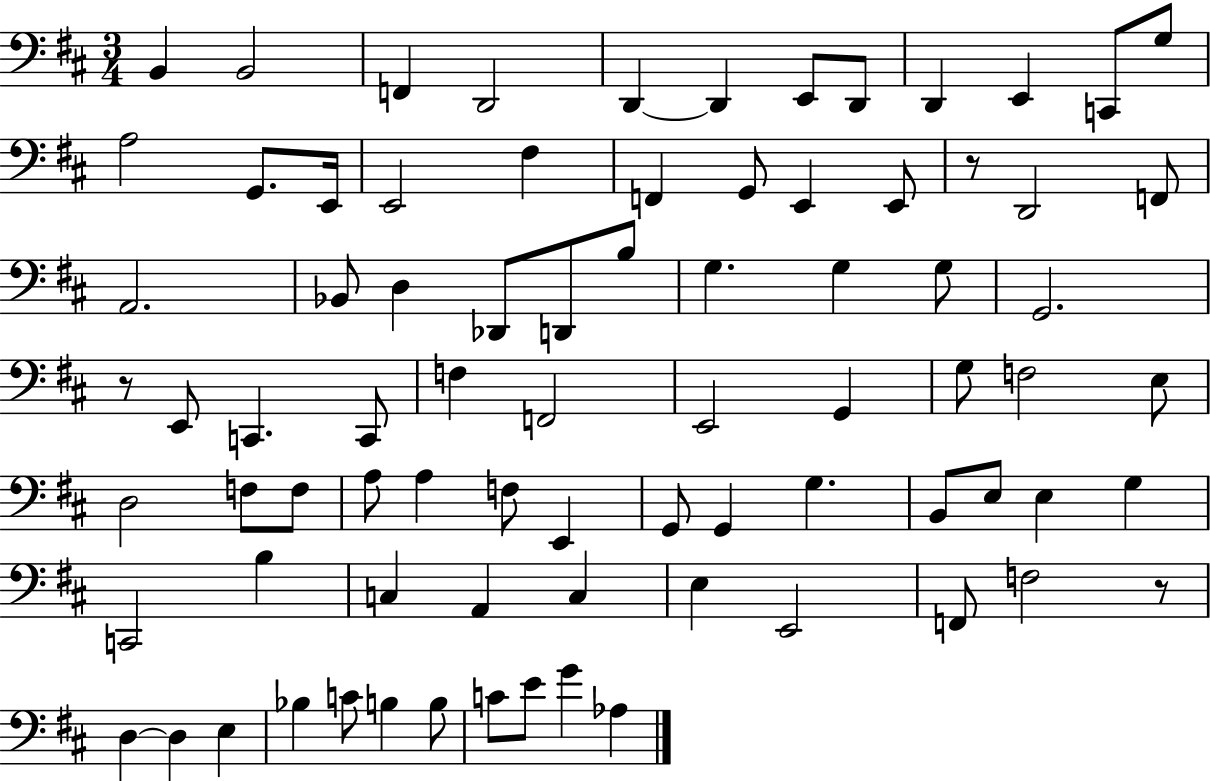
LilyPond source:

{
  \clef bass
  \numericTimeSignature
  \time 3/4
  \key d \major
  b,4 b,2 | f,4 d,2 | d,4~ d,4 e,8 d,8 | d,4 e,4 c,8 g8 | \break a2 g,8. e,16 | e,2 fis4 | f,4 g,8 e,4 e,8 | r8 d,2 f,8 | \break a,2. | bes,8 d4 des,8 d,8 b8 | g4. g4 g8 | g,2. | \break r8 e,8 c,4. c,8 | f4 f,2 | e,2 g,4 | g8 f2 e8 | \break d2 f8 f8 | a8 a4 f8 e,4 | g,8 g,4 g4. | b,8 e8 e4 g4 | \break c,2 b4 | c4 a,4 c4 | e4 e,2 | f,8 f2 r8 | \break d4~ d4 e4 | bes4 c'8 b4 b8 | c'8 e'8 g'4 aes4 | \bar "|."
}